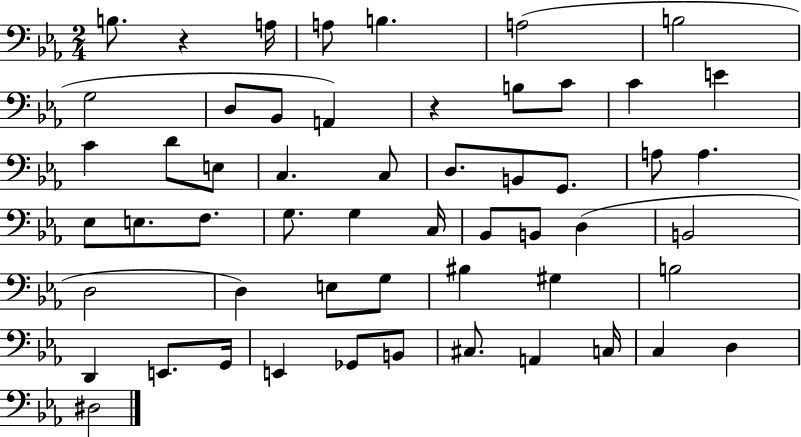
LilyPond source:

{
  \clef bass
  \numericTimeSignature
  \time 2/4
  \key ees \major
  b8. r4 a16 | a8 b4. | a2( | b2 | \break g2 | d8 bes,8 a,4) | r4 b8 c'8 | c'4 e'4 | \break c'4 d'8 e8 | c4. c8 | d8. b,8 g,8. | a8 a4. | \break ees8 e8. f8. | g8. g4 c16 | bes,8 b,8 d4( | b,2 | \break d2 | d4) e8 g8 | bis4 gis4 | b2 | \break d,4 e,8. g,16 | e,4 ges,8 b,8 | cis8. a,4 c16 | c4 d4 | \break dis2 | \bar "|."
}